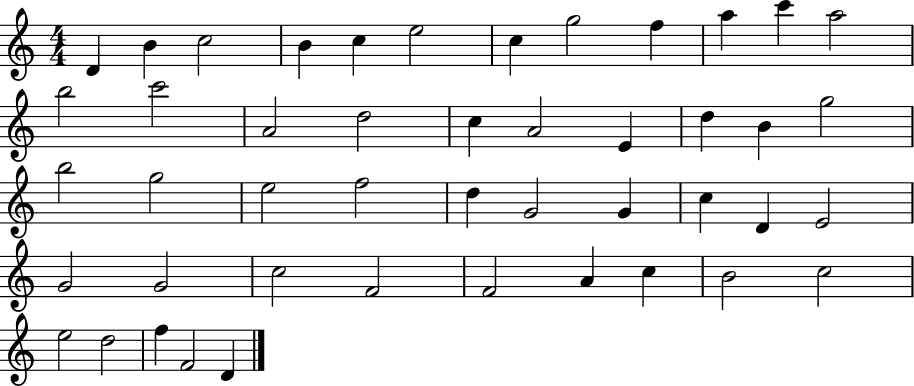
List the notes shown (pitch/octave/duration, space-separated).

D4/q B4/q C5/h B4/q C5/q E5/h C5/q G5/h F5/q A5/q C6/q A5/h B5/h C6/h A4/h D5/h C5/q A4/h E4/q D5/q B4/q G5/h B5/h G5/h E5/h F5/h D5/q G4/h G4/q C5/q D4/q E4/h G4/h G4/h C5/h F4/h F4/h A4/q C5/q B4/h C5/h E5/h D5/h F5/q F4/h D4/q